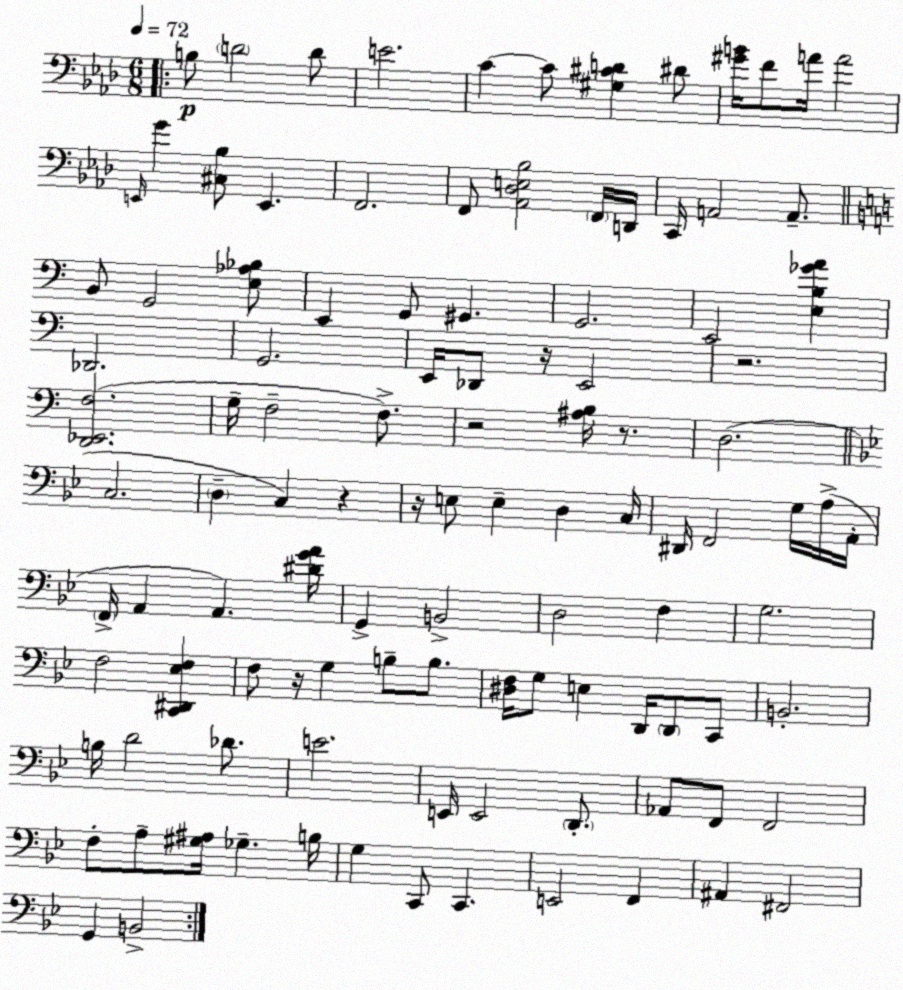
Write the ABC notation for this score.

X:1
T:
M:6/8
L:1/8
Q:1/4=72
K:Ab clef=bass
|: !p!=B, =D4 =D | =E6 | C2- C [^G,^C=D]2 ^D | [^G=B]/2 F =A/2 =A4 |
{=E,,/2} G2 [^C,B,] =E,,3 | F,,6 | F,, [A,,D,=E,B,]4 F,,/2 =D,,/2 | C,,/2 =A,,4 !tenuto!=A,,3/2 ||
K:Am clef=bass
B,, G,,4 [E,_A,_B,] | E,,2 G,, ^G,,3 | G,,6 | E,,4 [E,B,_GA]2 |
_D,,6 | G,,6 | E,,/2 _D,, z/2 E,,4 | z6 |
([D,,_E,,F,]6 | !tenuto!G,/2 !tenuto!F,4 !accent!F,3/2) | z4 [^A,B,]/2 z3/2 | (D,6 ||
K:Bb clef=bass
C,6 | !tenuto!D,2 C,2) z2 | z/2 =E, !tenuto!=E,2 D,2 C,/2 | ^D,,/2 F,,4 G,/2 (!accent!A,/2 .A,,/2 |
!accent!F,,/2 A,,2 A,,3) [^DGA]/2 | !accent!G,,2 !accent!=B,,4 | D,4 F,2 | G,6 |
F,4 [C,,^D,,E,F,]2 | F, z/2 G,2 !tenuto!=B, =B,3/2 | [^D,F,]/2 G, =E,2 =D,,/2 =D,, C,, | .=B,,6 |
=B,/2 D4 _D3/2 | =E6 | =E,,/2 =E,,4 .D,,3/2 | _A,, F,, F,,4 |
.F, !tenuto!A, [^G,^A,]/2 !tenuto!_G,3 =B,/2 | G,2 C,, C,,3 | =E,,4 F,,2 | ^A,,2 ^F,,4 |
G,,2 !accent!=B,,4 :|